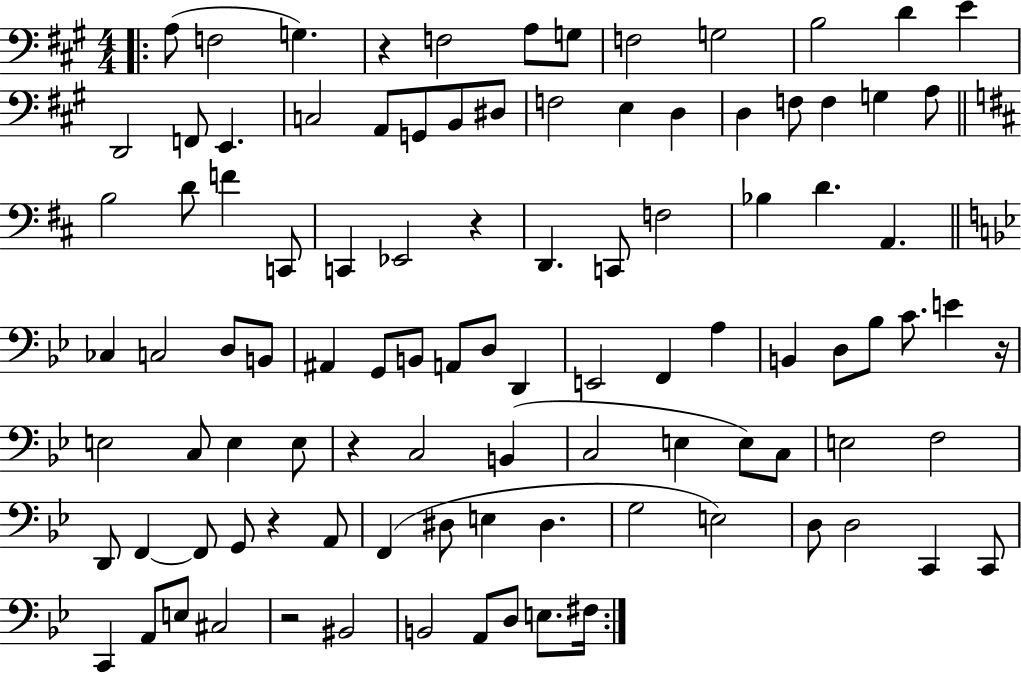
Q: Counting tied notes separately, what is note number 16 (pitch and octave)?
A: A2